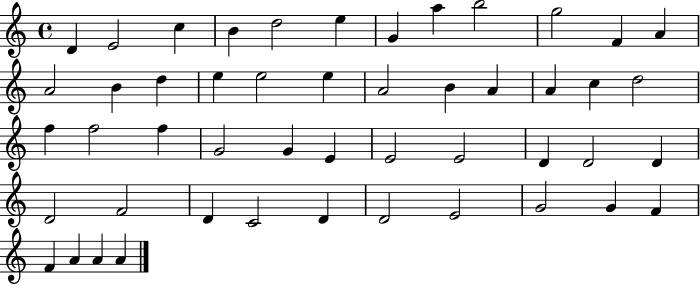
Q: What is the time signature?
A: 4/4